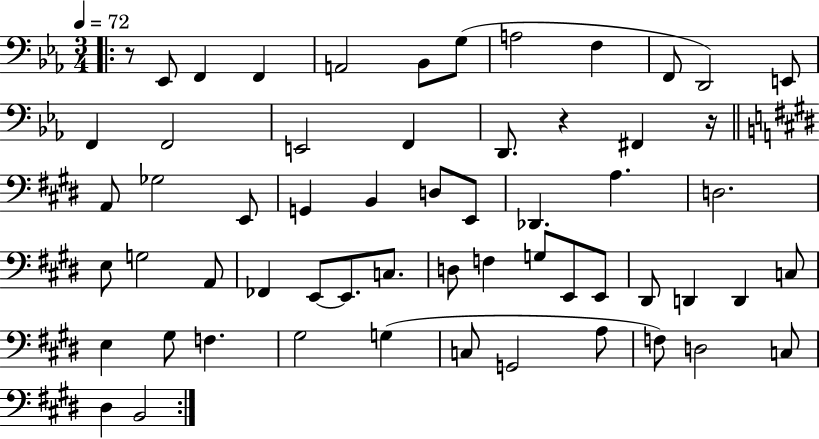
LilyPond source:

{
  \clef bass
  \numericTimeSignature
  \time 3/4
  \key ees \major
  \tempo 4 = 72
  \repeat volta 2 { \bar ".|:" r8 ees,8 f,4 f,4 | a,2 bes,8 g8( | a2 f4 | f,8 d,2) e,8 | \break f,4 f,2 | e,2 f,4 | d,8. r4 fis,4 r16 | \bar "||" \break \key e \major a,8 ges2 e,8 | g,4 b,4 d8 e,8 | des,4. a4. | d2. | \break e8 g2 a,8 | fes,4 e,8~ e,8. c8. | d8 f4 g8 e,8 e,8 | dis,8 d,4 d,4 c8 | \break e4 gis8 f4. | gis2 g4( | c8 g,2 a8 | f8) d2 c8 | \break dis4 b,2 | }
}